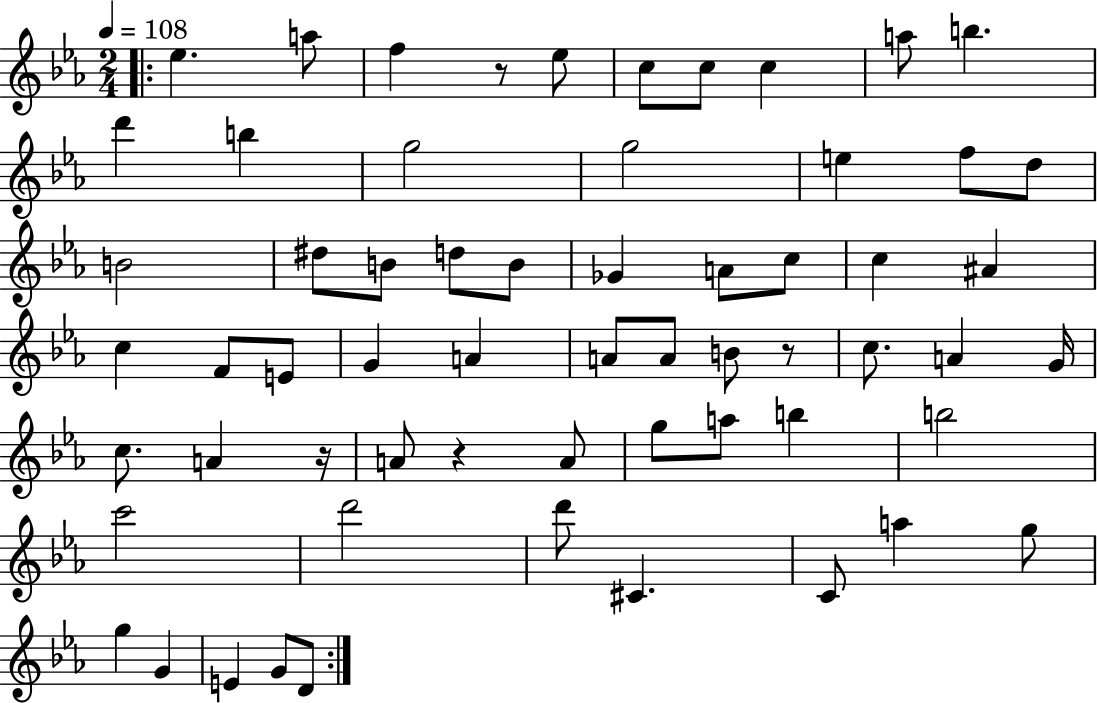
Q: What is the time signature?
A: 2/4